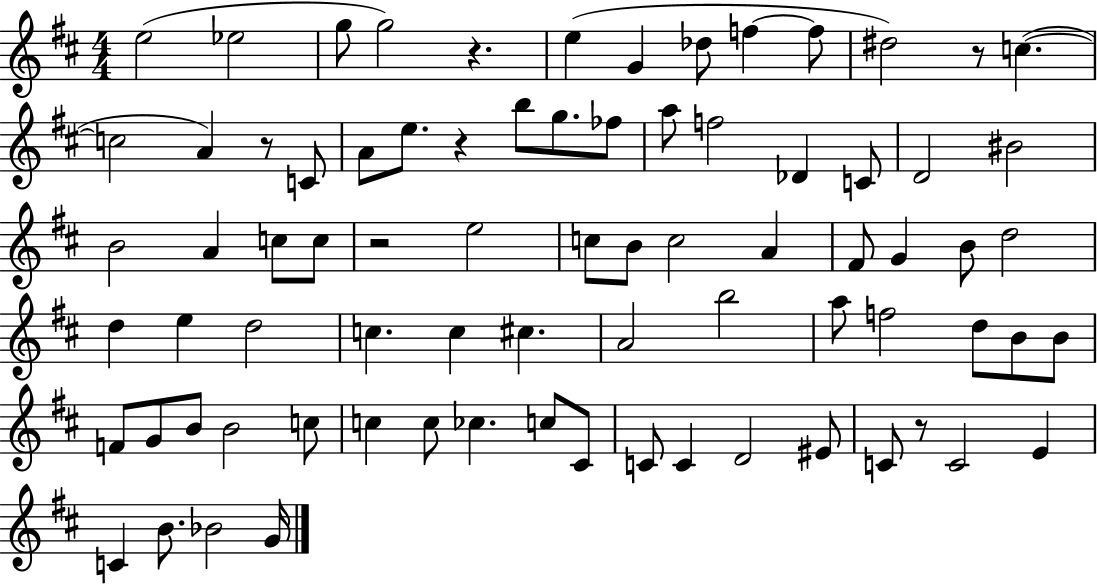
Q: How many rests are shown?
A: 6